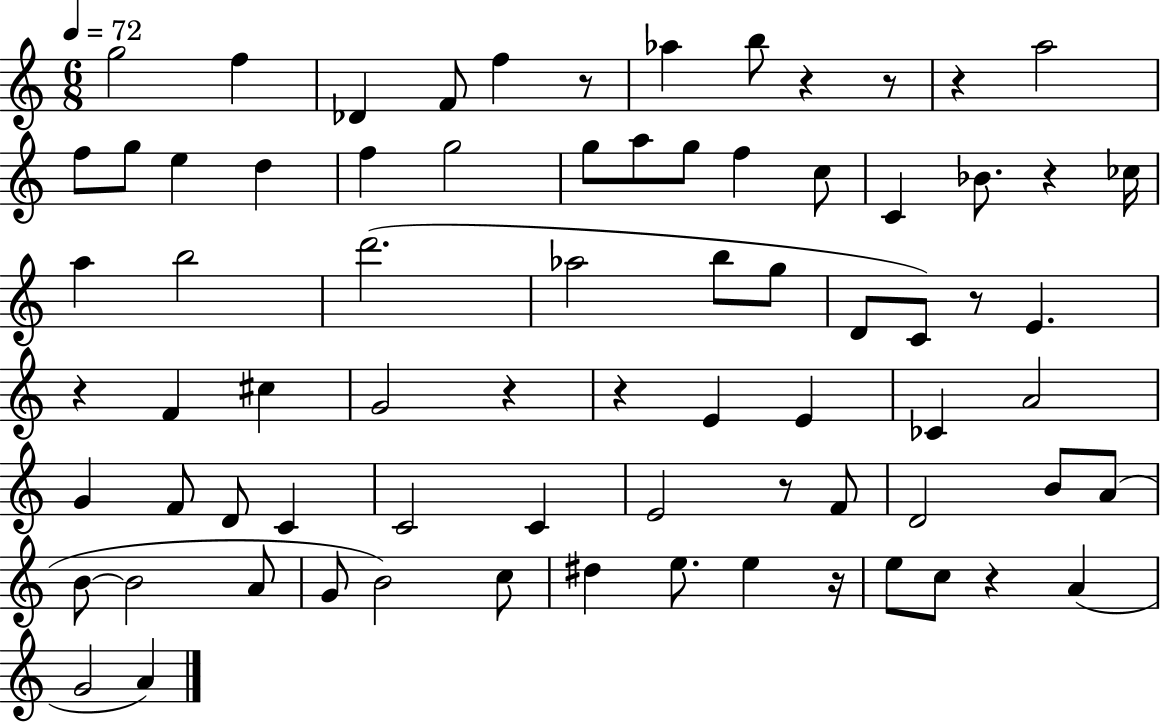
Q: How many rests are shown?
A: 12